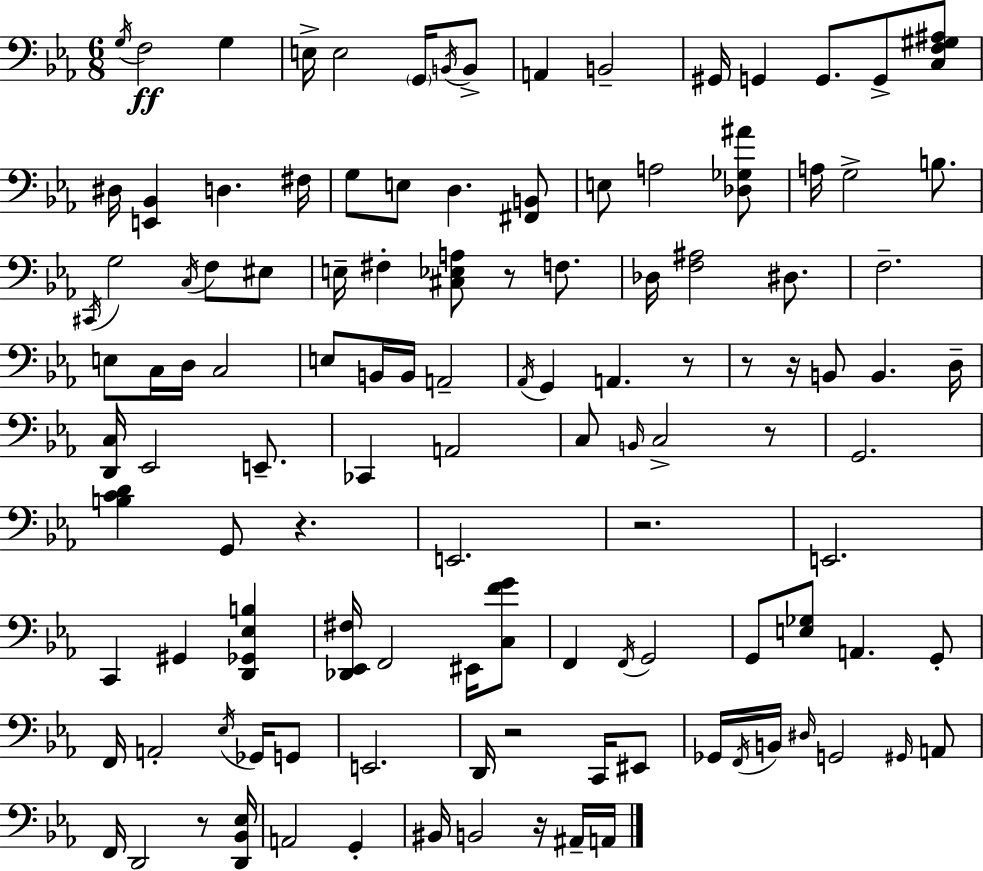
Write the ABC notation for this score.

X:1
T:
M:6/8
L:1/8
K:Cm clef=bass
{/G,/2} !ff!F,4 G,2 | !accent!=E,/2 =E,4 G,,/2 {/=B,,/2} !accent!=B,, | =A,,2 !tenuto!=B,,4 | ^G,,/2 =G,,2 =G,,3/2 !accent!=G,, [C,F,^G,^A,] |
^D,/2 [=E,,B,,]2 =D,3 ^F,/2 | G, =E, D,3 [^F,,=B,,] | =E, =A,4 [_D,_G,^A] | =A,/2 !accent!G,4 =B,3/2 |
{/^C,,/2} G,4 {/=C,/2} F, ^E, | !tenuto!=E,/2 .^F,2 [^C,_E,=A,] z =F,3/2 | _D,/2 [F,^A,]4 ^D,3/2 | !tenuto!F,6 |
=E, C,/2 D,/2 C,4 | =E, =B,,/2 =B,,/2 !tenuto!=A,,4 | {/A,,/2} G,,2 =A,,3 z | z z/2 =B,, =B,,3 !tenuto!D,/2 |
[D,,C,]/2 E,,4 !tenuto!=E,,3/2 | _C,,2 =A,,4 | C, {=B,,/2} !accent!C,4 z | G,,6 |
[=B,CD]2 G,, z3 | =E,,6 | z6 | =E,,6 |
C,,2 ^G,,2 [D,,_G,,E,=B,]2 | [_D,,E,,^F,]/2 =F,,4 ^E,,/2 [C,=FG] | F,,2 {/F,,/2} G,,4 | G,, [=E,_G,] =A,,3 .=G,, |
F,,/2 .=A,,4 {/E,/2} _G,,/2 =G,, | =E,,6 | D,,/2 z4 C,,/2 ^E,, | _G,,/2 {/F,,/2} =B,,/2 {^D,/2} =G,,4 {^G,,/2} =A,, |
F,,/2 D,,4 z [D,,B,,E,]/2 | =A,,4 .G,,2 | ^B,,/2 =B,,4 z/2 !tenuto!^A,,/2 =A,,/2 |]